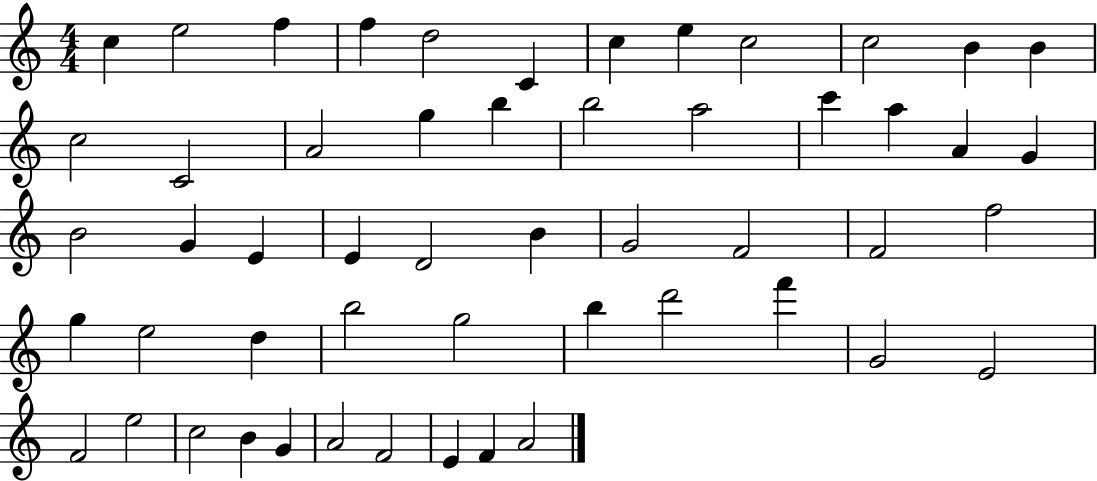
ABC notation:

X:1
T:
M:4/4
L:1/8
K:C
c2 e4 f2 | f2 d4 C2 | c2 e2 c4 | c4 B2 B2 |
c4 C4 | A4 g2 b2 | b4 a4 | c'2 a2 A2 G2 |
B4 G2 E2 | E2 D4 B2 | G4 F4 | F4 f4 |
g2 e4 d2 | b4 g4 | b2 d'4 f'2 | G4 E4 |
F4 e4 | c4 B2 G2 | A4 F4 | E2 F2 A4 |]